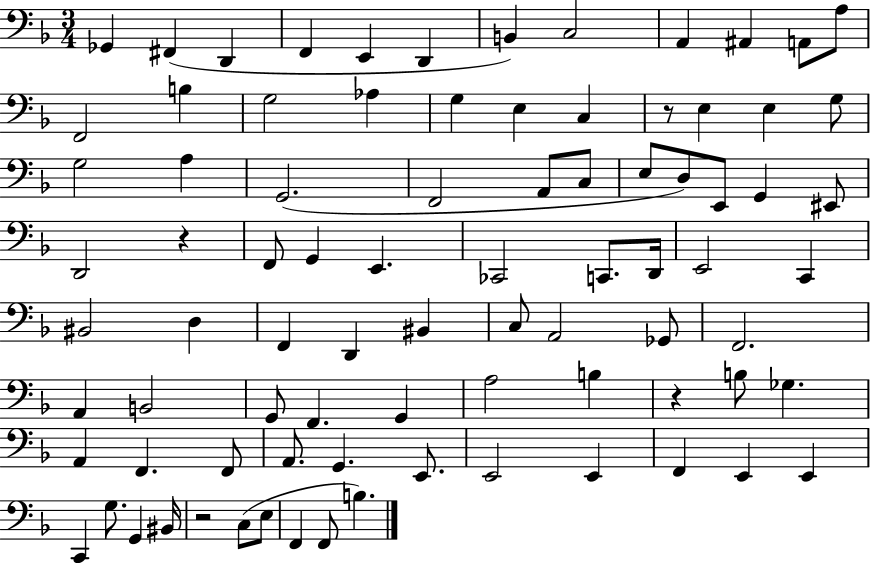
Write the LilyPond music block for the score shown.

{
  \clef bass
  \numericTimeSignature
  \time 3/4
  \key f \major
  ges,4 fis,4( d,4 | f,4 e,4 d,4 | b,4) c2 | a,4 ais,4 a,8 a8 | \break f,2 b4 | g2 aes4 | g4 e4 c4 | r8 e4 e4 g8 | \break g2 a4 | g,2.( | f,2 a,8 c8 | e8 d8) e,8 g,4 eis,8 | \break d,2 r4 | f,8 g,4 e,4. | ces,2 c,8. d,16 | e,2 c,4 | \break bis,2 d4 | f,4 d,4 bis,4 | c8 a,2 ges,8 | f,2. | \break a,4 b,2 | g,8 f,4. g,4 | a2 b4 | r4 b8 ges4. | \break a,4 f,4. f,8 | a,8. g,4. e,8. | e,2 e,4 | f,4 e,4 e,4 | \break c,4 g8. g,4 bis,16 | r2 c8( e8 | f,4 f,8 b4.) | \bar "|."
}